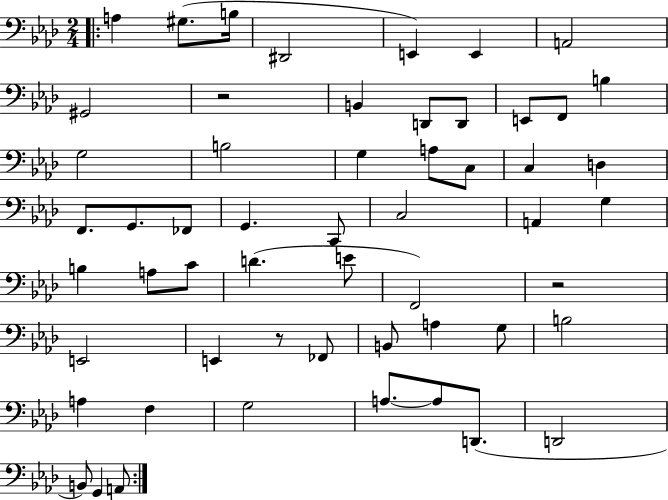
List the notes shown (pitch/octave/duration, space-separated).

A3/q G#3/e. B3/s D#2/h E2/q E2/q A2/h G#2/h R/h B2/q D2/e D2/e E2/e F2/e B3/q G3/h B3/h G3/q A3/e C3/e C3/q D3/q F2/e. G2/e. Fb2/e G2/q. C2/e C3/h A2/q G3/q B3/q A3/e C4/e D4/q. E4/e F2/h R/h E2/h E2/q R/e Fb2/e B2/e A3/q G3/e B3/h A3/q F3/q G3/h A3/e. A3/e D2/e. D2/h B2/e G2/q A2/e